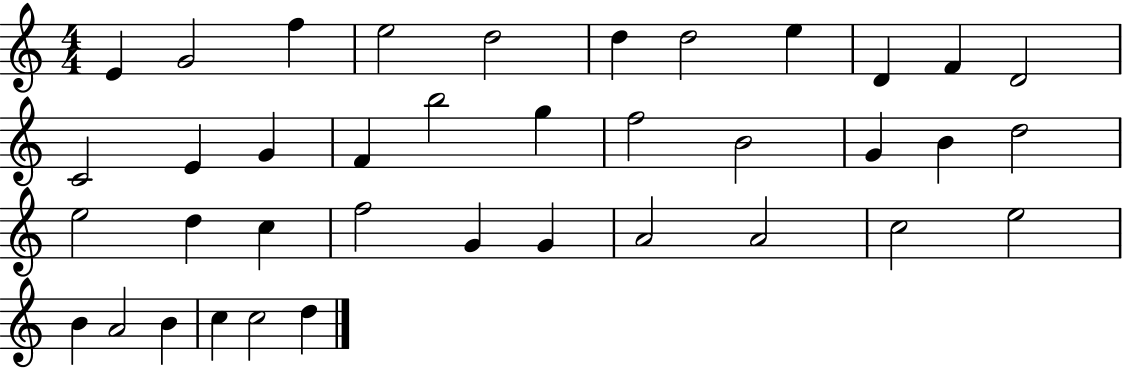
{
  \clef treble
  \numericTimeSignature
  \time 4/4
  \key c \major
  e'4 g'2 f''4 | e''2 d''2 | d''4 d''2 e''4 | d'4 f'4 d'2 | \break c'2 e'4 g'4 | f'4 b''2 g''4 | f''2 b'2 | g'4 b'4 d''2 | \break e''2 d''4 c''4 | f''2 g'4 g'4 | a'2 a'2 | c''2 e''2 | \break b'4 a'2 b'4 | c''4 c''2 d''4 | \bar "|."
}